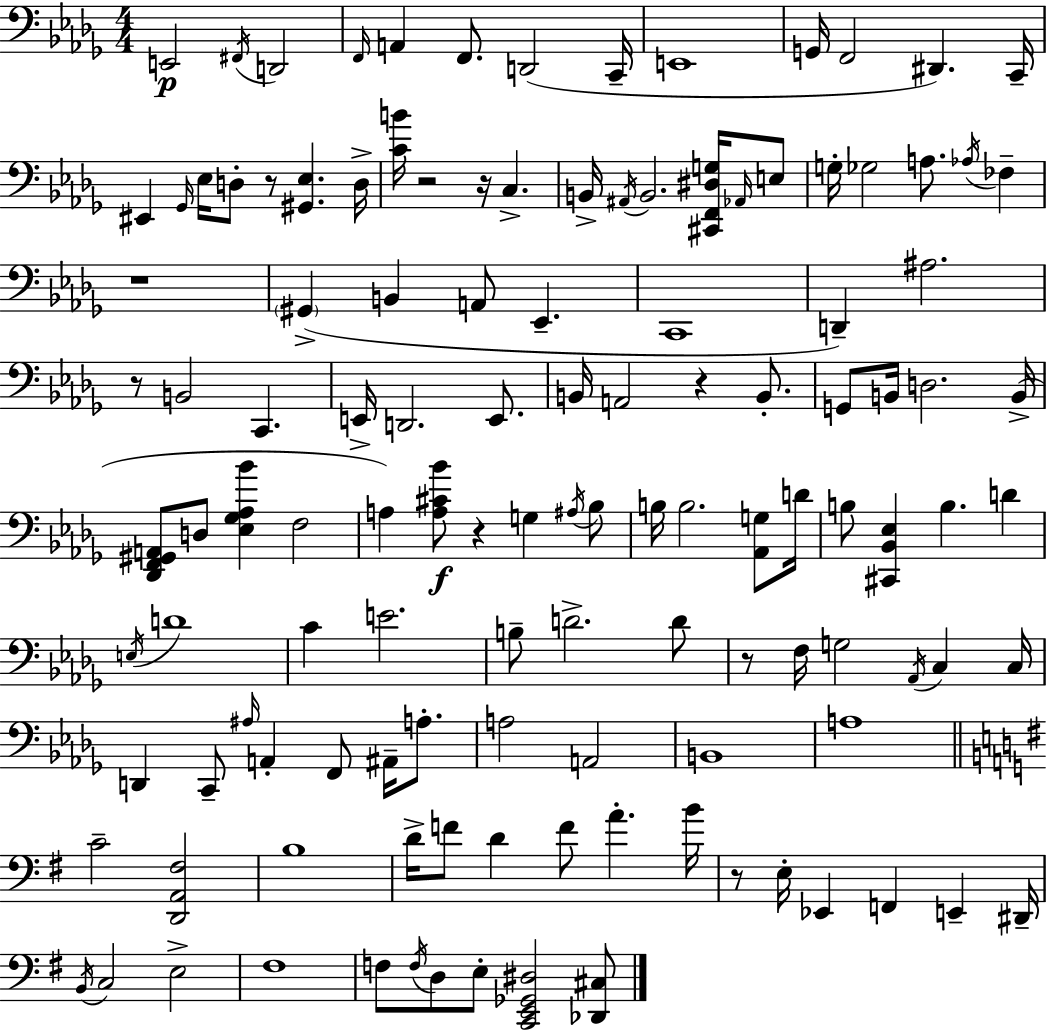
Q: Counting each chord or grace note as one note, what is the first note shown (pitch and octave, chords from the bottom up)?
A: E2